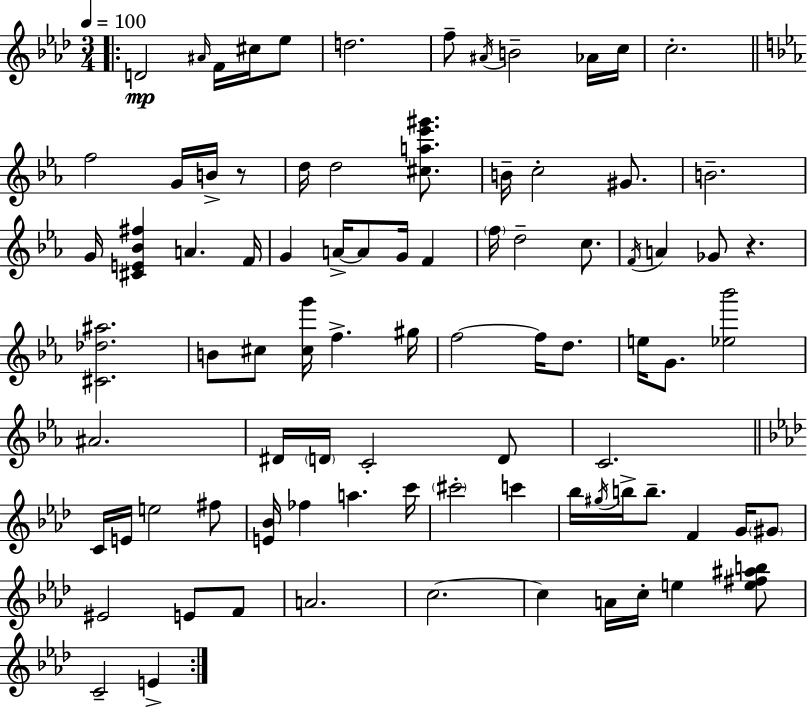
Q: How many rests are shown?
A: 2